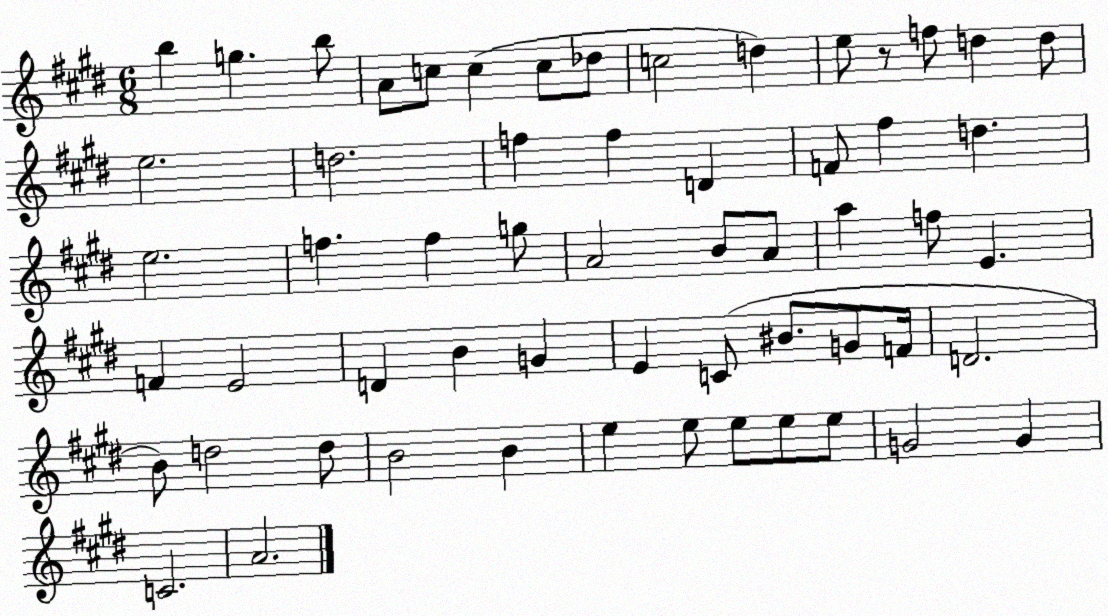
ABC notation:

X:1
T:
M:6/8
L:1/8
K:E
b2 =g3 b | A =c (=c2 =c _d | =c4 =d2) | e z =f =d2 =d |
e6 | =d6 | =f2 =f2 =D2 | =F ^f2 =d3 |
e6 | =f3 =f2 =g | A4 B A | a2 =f E3 |
=F2 E4 | =D2 B2 =G2 | E2 (=C ^B3/2 =G =F/2 | =D6 |
B) =d4 =d | B4 B2 | e2 e e e e | =G4 =G2 |
=C6 | A6 |]